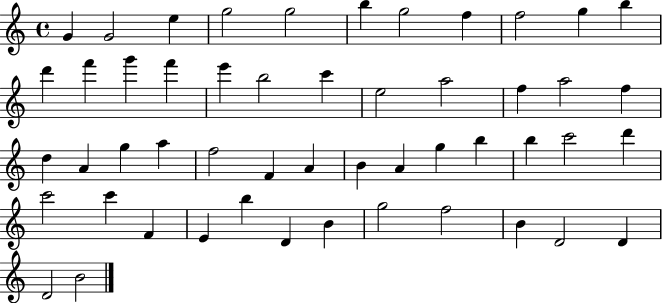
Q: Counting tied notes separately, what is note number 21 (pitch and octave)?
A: F5